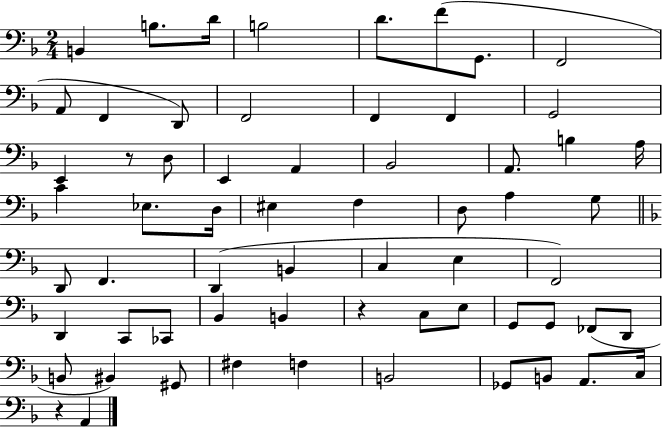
{
  \clef bass
  \numericTimeSignature
  \time 2/4
  \key f \major
  b,4 b8. d'16 | b2 | d'8. f'8( g,8. | f,2 | \break a,8 f,4 d,8) | f,2 | f,4 f,4 | g,2 | \break e,4 r8 d8 | e,4 a,4 | bes,2 | a,8. b4 a16 | \break c'4 ees8. d16 | eis4 f4 | d8 a4 g8 | \bar "||" \break \key f \major d,8 f,4. | d,4( b,4 | c4 e4 | f,2) | \break d,4 c,8 ces,8 | bes,4 b,4 | r4 c8 e8 | g,8 g,8 fes,8( d,8 | \break b,8 bis,4) gis,8 | fis4 f4 | b,2 | ges,8 b,8 a,8. c16 | \break r4 a,4 | \bar "|."
}